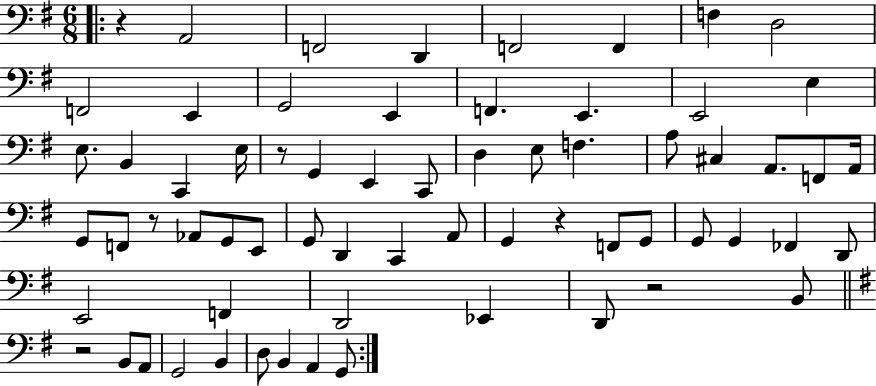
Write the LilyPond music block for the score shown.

{
  \clef bass
  \numericTimeSignature
  \time 6/8
  \key g \major
  \repeat volta 2 { \bar ".|:" r4 a,2 | f,2 d,4 | f,2 f,4 | f4 d2 | \break f,2 e,4 | g,2 e,4 | f,4. e,4. | e,2 e4 | \break e8. b,4 c,4 e16 | r8 g,4 e,4 c,8 | d4 e8 f4. | a8 cis4 a,8. f,8 a,16 | \break g,8 f,8 r8 aes,8 g,8 e,8 | g,8 d,4 c,4 a,8 | g,4 r4 f,8 g,8 | g,8 g,4 fes,4 d,8 | \break e,2 f,4 | d,2 ees,4 | d,8 r2 b,8 | \bar "||" \break \key e \minor r2 b,8 a,8 | g,2 b,4 | d8 b,4 a,4 g,8 | }
}